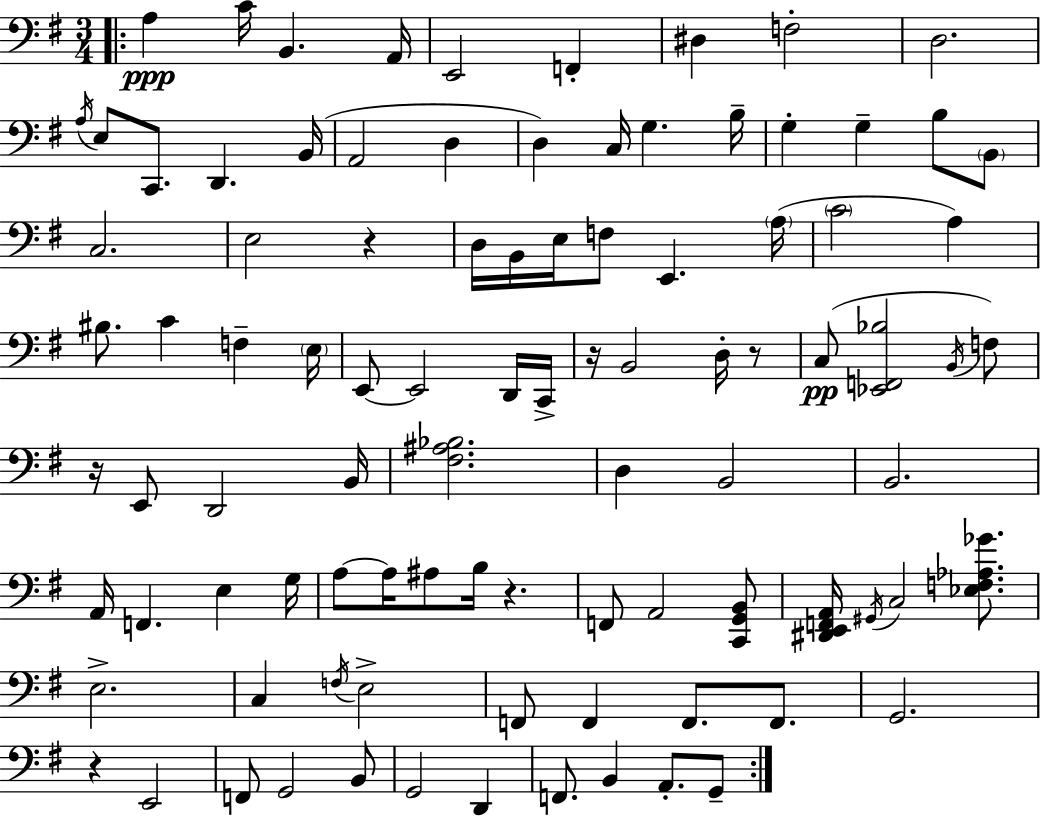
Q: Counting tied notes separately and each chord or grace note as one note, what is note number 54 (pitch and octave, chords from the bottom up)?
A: B2